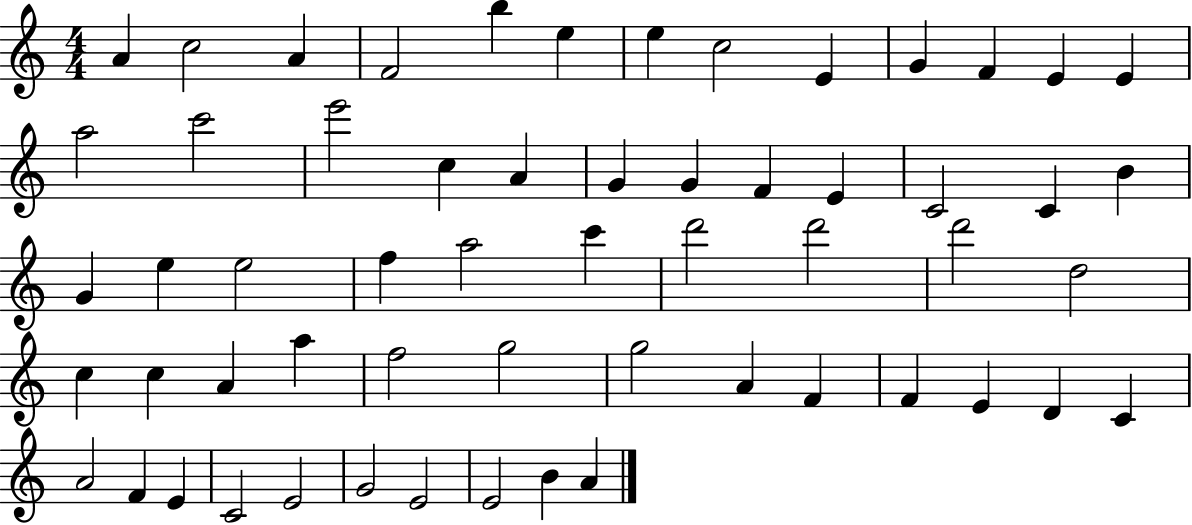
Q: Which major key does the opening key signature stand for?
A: C major